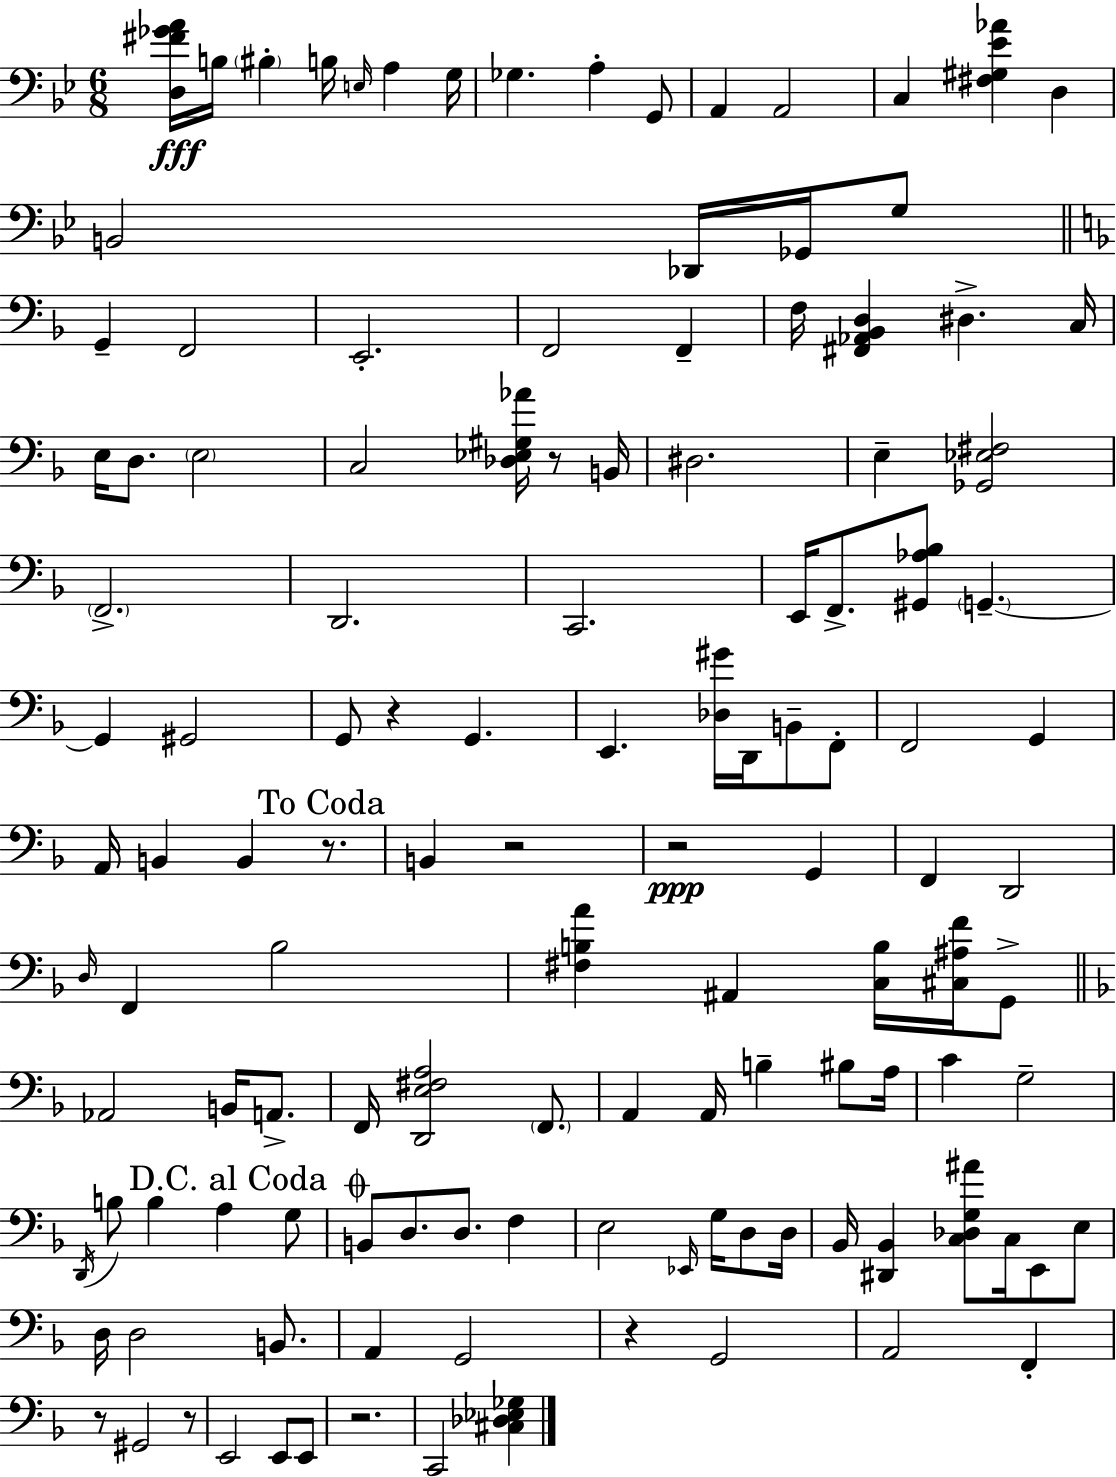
X:1
T:
M:6/8
L:1/8
K:Gm clef=bass
!fff![D,^F_GA]/2 =B,/2 .^B,2 =B,/2 {=E,/2} A,2 =G,/2 | _G,3 .A,2 =G,, | A,,2 A,,4 | C,2 [^F,^G,E_A]2 D,2 |
=B,,4 _D,,/2 _G,,/2 =G, ||
K:F clef=bass
!tenuto!G,,2 F,,4 | .E,,6 | F,,4 !tenuto!F,,2 | F,/2 [^F,,_A,,B,,D,]2 !accent!^D,3 C,/2 |
E,/2 D,3/2 E,4 | C,4 [_D,_E,^G,_A]/2 z =B,,/2 | ^D,6 | !tenuto!E,2 [_G,,_E,^F,]4 |
!accent!F,,6 | D,,6 | C,,6 | E,,/2 !accent!F,,3/2 [^G,,_A,B,] !tenuto!=G,,3- |
G,,2 ^G,,4 | G,, z2 G,,3 | E,,3 [_D,^G]/2 =D,,/2 !tenuto!=B,, .F,, | F,,4 G,,2 |
A,,/2 =B,,2 =B,,2 z3/2 "^To Coda"| =B,,2 z4 | !ppp!z4 G,,2 | F,,2 D,,4 |
{D,/2} F,,2 B,4 | [^F,=B,A]2 ^A,,2 [C,=B,]/2 [^C,^A,=F]/2 !accent!G,, ||
K:Dm clef=bass
_A,,4 =B,,/2 !accent!=A,,3/2 | F,,/2 [D,,E,^F,A,]4 =F,,3/2 | A,,2 A,,/2 !tenuto!=B,2 ^B, A,/2 | C2 !tenuto!G,4 |
{/D,,/2} =B, =B,2 A,2 G, "^D.C. al Coda"| !coda!=B,, D,3/2 D,3/2 F,2 | E,4 {_E,,/2} G,/2 D, D,/2 | B,,/2 [^D,,B,,]2 [C,_D,G,^A] C,/2 E,, E, |
D,/2 D,4 =B,,3/2 | A,,2 G,,4 | z2 G,,4 | A,,4 .F,,2 |
z ^G,,4 z | E,,4 E,, E,, | z6 | C,,4 [^C,_D,_E,_G,]2 |]